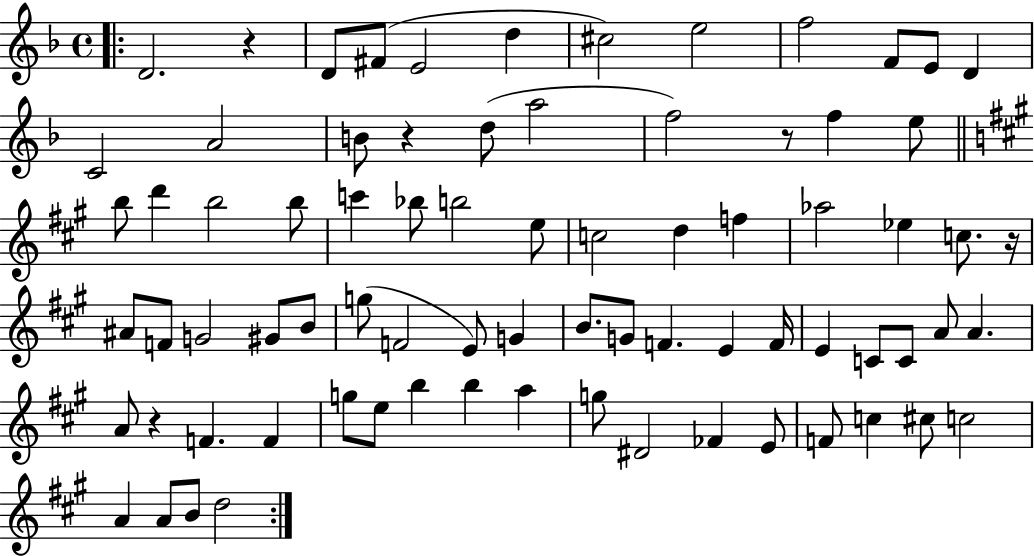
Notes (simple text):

D4/h. R/q D4/e F#4/e E4/h D5/q C#5/h E5/h F5/h F4/e E4/e D4/q C4/h A4/h B4/e R/q D5/e A5/h F5/h R/e F5/q E5/e B5/e D6/q B5/h B5/e C6/q Bb5/e B5/h E5/e C5/h D5/q F5/q Ab5/h Eb5/q C5/e. R/s A#4/e F4/e G4/h G#4/e B4/e G5/e F4/h E4/e G4/q B4/e. G4/e F4/q. E4/q F4/s E4/q C4/e C4/e A4/e A4/q. A4/e R/q F4/q. F4/q G5/e E5/e B5/q B5/q A5/q G5/e D#4/h Fb4/q E4/e F4/e C5/q C#5/e C5/h A4/q A4/e B4/e D5/h